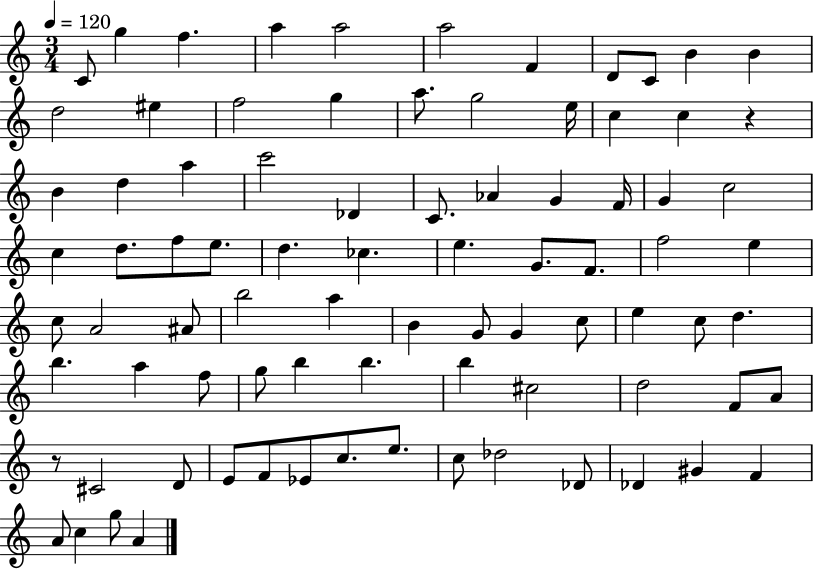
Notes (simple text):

C4/e G5/q F5/q. A5/q A5/h A5/h F4/q D4/e C4/e B4/q B4/q D5/h E#5/q F5/h G5/q A5/e. G5/h E5/s C5/q C5/q R/q B4/q D5/q A5/q C6/h Db4/q C4/e. Ab4/q G4/q F4/s G4/q C5/h C5/q D5/e. F5/e E5/e. D5/q. Cb5/q. E5/q. G4/e. F4/e. F5/h E5/q C5/e A4/h A#4/e B5/h A5/q B4/q G4/e G4/q C5/e E5/q C5/e D5/q. B5/q. A5/q F5/e G5/e B5/q B5/q. B5/q C#5/h D5/h F4/e A4/e R/e C#4/h D4/e E4/e F4/e Eb4/e C5/e. E5/e. C5/e Db5/h Db4/e Db4/q G#4/q F4/q A4/e C5/q G5/e A4/q